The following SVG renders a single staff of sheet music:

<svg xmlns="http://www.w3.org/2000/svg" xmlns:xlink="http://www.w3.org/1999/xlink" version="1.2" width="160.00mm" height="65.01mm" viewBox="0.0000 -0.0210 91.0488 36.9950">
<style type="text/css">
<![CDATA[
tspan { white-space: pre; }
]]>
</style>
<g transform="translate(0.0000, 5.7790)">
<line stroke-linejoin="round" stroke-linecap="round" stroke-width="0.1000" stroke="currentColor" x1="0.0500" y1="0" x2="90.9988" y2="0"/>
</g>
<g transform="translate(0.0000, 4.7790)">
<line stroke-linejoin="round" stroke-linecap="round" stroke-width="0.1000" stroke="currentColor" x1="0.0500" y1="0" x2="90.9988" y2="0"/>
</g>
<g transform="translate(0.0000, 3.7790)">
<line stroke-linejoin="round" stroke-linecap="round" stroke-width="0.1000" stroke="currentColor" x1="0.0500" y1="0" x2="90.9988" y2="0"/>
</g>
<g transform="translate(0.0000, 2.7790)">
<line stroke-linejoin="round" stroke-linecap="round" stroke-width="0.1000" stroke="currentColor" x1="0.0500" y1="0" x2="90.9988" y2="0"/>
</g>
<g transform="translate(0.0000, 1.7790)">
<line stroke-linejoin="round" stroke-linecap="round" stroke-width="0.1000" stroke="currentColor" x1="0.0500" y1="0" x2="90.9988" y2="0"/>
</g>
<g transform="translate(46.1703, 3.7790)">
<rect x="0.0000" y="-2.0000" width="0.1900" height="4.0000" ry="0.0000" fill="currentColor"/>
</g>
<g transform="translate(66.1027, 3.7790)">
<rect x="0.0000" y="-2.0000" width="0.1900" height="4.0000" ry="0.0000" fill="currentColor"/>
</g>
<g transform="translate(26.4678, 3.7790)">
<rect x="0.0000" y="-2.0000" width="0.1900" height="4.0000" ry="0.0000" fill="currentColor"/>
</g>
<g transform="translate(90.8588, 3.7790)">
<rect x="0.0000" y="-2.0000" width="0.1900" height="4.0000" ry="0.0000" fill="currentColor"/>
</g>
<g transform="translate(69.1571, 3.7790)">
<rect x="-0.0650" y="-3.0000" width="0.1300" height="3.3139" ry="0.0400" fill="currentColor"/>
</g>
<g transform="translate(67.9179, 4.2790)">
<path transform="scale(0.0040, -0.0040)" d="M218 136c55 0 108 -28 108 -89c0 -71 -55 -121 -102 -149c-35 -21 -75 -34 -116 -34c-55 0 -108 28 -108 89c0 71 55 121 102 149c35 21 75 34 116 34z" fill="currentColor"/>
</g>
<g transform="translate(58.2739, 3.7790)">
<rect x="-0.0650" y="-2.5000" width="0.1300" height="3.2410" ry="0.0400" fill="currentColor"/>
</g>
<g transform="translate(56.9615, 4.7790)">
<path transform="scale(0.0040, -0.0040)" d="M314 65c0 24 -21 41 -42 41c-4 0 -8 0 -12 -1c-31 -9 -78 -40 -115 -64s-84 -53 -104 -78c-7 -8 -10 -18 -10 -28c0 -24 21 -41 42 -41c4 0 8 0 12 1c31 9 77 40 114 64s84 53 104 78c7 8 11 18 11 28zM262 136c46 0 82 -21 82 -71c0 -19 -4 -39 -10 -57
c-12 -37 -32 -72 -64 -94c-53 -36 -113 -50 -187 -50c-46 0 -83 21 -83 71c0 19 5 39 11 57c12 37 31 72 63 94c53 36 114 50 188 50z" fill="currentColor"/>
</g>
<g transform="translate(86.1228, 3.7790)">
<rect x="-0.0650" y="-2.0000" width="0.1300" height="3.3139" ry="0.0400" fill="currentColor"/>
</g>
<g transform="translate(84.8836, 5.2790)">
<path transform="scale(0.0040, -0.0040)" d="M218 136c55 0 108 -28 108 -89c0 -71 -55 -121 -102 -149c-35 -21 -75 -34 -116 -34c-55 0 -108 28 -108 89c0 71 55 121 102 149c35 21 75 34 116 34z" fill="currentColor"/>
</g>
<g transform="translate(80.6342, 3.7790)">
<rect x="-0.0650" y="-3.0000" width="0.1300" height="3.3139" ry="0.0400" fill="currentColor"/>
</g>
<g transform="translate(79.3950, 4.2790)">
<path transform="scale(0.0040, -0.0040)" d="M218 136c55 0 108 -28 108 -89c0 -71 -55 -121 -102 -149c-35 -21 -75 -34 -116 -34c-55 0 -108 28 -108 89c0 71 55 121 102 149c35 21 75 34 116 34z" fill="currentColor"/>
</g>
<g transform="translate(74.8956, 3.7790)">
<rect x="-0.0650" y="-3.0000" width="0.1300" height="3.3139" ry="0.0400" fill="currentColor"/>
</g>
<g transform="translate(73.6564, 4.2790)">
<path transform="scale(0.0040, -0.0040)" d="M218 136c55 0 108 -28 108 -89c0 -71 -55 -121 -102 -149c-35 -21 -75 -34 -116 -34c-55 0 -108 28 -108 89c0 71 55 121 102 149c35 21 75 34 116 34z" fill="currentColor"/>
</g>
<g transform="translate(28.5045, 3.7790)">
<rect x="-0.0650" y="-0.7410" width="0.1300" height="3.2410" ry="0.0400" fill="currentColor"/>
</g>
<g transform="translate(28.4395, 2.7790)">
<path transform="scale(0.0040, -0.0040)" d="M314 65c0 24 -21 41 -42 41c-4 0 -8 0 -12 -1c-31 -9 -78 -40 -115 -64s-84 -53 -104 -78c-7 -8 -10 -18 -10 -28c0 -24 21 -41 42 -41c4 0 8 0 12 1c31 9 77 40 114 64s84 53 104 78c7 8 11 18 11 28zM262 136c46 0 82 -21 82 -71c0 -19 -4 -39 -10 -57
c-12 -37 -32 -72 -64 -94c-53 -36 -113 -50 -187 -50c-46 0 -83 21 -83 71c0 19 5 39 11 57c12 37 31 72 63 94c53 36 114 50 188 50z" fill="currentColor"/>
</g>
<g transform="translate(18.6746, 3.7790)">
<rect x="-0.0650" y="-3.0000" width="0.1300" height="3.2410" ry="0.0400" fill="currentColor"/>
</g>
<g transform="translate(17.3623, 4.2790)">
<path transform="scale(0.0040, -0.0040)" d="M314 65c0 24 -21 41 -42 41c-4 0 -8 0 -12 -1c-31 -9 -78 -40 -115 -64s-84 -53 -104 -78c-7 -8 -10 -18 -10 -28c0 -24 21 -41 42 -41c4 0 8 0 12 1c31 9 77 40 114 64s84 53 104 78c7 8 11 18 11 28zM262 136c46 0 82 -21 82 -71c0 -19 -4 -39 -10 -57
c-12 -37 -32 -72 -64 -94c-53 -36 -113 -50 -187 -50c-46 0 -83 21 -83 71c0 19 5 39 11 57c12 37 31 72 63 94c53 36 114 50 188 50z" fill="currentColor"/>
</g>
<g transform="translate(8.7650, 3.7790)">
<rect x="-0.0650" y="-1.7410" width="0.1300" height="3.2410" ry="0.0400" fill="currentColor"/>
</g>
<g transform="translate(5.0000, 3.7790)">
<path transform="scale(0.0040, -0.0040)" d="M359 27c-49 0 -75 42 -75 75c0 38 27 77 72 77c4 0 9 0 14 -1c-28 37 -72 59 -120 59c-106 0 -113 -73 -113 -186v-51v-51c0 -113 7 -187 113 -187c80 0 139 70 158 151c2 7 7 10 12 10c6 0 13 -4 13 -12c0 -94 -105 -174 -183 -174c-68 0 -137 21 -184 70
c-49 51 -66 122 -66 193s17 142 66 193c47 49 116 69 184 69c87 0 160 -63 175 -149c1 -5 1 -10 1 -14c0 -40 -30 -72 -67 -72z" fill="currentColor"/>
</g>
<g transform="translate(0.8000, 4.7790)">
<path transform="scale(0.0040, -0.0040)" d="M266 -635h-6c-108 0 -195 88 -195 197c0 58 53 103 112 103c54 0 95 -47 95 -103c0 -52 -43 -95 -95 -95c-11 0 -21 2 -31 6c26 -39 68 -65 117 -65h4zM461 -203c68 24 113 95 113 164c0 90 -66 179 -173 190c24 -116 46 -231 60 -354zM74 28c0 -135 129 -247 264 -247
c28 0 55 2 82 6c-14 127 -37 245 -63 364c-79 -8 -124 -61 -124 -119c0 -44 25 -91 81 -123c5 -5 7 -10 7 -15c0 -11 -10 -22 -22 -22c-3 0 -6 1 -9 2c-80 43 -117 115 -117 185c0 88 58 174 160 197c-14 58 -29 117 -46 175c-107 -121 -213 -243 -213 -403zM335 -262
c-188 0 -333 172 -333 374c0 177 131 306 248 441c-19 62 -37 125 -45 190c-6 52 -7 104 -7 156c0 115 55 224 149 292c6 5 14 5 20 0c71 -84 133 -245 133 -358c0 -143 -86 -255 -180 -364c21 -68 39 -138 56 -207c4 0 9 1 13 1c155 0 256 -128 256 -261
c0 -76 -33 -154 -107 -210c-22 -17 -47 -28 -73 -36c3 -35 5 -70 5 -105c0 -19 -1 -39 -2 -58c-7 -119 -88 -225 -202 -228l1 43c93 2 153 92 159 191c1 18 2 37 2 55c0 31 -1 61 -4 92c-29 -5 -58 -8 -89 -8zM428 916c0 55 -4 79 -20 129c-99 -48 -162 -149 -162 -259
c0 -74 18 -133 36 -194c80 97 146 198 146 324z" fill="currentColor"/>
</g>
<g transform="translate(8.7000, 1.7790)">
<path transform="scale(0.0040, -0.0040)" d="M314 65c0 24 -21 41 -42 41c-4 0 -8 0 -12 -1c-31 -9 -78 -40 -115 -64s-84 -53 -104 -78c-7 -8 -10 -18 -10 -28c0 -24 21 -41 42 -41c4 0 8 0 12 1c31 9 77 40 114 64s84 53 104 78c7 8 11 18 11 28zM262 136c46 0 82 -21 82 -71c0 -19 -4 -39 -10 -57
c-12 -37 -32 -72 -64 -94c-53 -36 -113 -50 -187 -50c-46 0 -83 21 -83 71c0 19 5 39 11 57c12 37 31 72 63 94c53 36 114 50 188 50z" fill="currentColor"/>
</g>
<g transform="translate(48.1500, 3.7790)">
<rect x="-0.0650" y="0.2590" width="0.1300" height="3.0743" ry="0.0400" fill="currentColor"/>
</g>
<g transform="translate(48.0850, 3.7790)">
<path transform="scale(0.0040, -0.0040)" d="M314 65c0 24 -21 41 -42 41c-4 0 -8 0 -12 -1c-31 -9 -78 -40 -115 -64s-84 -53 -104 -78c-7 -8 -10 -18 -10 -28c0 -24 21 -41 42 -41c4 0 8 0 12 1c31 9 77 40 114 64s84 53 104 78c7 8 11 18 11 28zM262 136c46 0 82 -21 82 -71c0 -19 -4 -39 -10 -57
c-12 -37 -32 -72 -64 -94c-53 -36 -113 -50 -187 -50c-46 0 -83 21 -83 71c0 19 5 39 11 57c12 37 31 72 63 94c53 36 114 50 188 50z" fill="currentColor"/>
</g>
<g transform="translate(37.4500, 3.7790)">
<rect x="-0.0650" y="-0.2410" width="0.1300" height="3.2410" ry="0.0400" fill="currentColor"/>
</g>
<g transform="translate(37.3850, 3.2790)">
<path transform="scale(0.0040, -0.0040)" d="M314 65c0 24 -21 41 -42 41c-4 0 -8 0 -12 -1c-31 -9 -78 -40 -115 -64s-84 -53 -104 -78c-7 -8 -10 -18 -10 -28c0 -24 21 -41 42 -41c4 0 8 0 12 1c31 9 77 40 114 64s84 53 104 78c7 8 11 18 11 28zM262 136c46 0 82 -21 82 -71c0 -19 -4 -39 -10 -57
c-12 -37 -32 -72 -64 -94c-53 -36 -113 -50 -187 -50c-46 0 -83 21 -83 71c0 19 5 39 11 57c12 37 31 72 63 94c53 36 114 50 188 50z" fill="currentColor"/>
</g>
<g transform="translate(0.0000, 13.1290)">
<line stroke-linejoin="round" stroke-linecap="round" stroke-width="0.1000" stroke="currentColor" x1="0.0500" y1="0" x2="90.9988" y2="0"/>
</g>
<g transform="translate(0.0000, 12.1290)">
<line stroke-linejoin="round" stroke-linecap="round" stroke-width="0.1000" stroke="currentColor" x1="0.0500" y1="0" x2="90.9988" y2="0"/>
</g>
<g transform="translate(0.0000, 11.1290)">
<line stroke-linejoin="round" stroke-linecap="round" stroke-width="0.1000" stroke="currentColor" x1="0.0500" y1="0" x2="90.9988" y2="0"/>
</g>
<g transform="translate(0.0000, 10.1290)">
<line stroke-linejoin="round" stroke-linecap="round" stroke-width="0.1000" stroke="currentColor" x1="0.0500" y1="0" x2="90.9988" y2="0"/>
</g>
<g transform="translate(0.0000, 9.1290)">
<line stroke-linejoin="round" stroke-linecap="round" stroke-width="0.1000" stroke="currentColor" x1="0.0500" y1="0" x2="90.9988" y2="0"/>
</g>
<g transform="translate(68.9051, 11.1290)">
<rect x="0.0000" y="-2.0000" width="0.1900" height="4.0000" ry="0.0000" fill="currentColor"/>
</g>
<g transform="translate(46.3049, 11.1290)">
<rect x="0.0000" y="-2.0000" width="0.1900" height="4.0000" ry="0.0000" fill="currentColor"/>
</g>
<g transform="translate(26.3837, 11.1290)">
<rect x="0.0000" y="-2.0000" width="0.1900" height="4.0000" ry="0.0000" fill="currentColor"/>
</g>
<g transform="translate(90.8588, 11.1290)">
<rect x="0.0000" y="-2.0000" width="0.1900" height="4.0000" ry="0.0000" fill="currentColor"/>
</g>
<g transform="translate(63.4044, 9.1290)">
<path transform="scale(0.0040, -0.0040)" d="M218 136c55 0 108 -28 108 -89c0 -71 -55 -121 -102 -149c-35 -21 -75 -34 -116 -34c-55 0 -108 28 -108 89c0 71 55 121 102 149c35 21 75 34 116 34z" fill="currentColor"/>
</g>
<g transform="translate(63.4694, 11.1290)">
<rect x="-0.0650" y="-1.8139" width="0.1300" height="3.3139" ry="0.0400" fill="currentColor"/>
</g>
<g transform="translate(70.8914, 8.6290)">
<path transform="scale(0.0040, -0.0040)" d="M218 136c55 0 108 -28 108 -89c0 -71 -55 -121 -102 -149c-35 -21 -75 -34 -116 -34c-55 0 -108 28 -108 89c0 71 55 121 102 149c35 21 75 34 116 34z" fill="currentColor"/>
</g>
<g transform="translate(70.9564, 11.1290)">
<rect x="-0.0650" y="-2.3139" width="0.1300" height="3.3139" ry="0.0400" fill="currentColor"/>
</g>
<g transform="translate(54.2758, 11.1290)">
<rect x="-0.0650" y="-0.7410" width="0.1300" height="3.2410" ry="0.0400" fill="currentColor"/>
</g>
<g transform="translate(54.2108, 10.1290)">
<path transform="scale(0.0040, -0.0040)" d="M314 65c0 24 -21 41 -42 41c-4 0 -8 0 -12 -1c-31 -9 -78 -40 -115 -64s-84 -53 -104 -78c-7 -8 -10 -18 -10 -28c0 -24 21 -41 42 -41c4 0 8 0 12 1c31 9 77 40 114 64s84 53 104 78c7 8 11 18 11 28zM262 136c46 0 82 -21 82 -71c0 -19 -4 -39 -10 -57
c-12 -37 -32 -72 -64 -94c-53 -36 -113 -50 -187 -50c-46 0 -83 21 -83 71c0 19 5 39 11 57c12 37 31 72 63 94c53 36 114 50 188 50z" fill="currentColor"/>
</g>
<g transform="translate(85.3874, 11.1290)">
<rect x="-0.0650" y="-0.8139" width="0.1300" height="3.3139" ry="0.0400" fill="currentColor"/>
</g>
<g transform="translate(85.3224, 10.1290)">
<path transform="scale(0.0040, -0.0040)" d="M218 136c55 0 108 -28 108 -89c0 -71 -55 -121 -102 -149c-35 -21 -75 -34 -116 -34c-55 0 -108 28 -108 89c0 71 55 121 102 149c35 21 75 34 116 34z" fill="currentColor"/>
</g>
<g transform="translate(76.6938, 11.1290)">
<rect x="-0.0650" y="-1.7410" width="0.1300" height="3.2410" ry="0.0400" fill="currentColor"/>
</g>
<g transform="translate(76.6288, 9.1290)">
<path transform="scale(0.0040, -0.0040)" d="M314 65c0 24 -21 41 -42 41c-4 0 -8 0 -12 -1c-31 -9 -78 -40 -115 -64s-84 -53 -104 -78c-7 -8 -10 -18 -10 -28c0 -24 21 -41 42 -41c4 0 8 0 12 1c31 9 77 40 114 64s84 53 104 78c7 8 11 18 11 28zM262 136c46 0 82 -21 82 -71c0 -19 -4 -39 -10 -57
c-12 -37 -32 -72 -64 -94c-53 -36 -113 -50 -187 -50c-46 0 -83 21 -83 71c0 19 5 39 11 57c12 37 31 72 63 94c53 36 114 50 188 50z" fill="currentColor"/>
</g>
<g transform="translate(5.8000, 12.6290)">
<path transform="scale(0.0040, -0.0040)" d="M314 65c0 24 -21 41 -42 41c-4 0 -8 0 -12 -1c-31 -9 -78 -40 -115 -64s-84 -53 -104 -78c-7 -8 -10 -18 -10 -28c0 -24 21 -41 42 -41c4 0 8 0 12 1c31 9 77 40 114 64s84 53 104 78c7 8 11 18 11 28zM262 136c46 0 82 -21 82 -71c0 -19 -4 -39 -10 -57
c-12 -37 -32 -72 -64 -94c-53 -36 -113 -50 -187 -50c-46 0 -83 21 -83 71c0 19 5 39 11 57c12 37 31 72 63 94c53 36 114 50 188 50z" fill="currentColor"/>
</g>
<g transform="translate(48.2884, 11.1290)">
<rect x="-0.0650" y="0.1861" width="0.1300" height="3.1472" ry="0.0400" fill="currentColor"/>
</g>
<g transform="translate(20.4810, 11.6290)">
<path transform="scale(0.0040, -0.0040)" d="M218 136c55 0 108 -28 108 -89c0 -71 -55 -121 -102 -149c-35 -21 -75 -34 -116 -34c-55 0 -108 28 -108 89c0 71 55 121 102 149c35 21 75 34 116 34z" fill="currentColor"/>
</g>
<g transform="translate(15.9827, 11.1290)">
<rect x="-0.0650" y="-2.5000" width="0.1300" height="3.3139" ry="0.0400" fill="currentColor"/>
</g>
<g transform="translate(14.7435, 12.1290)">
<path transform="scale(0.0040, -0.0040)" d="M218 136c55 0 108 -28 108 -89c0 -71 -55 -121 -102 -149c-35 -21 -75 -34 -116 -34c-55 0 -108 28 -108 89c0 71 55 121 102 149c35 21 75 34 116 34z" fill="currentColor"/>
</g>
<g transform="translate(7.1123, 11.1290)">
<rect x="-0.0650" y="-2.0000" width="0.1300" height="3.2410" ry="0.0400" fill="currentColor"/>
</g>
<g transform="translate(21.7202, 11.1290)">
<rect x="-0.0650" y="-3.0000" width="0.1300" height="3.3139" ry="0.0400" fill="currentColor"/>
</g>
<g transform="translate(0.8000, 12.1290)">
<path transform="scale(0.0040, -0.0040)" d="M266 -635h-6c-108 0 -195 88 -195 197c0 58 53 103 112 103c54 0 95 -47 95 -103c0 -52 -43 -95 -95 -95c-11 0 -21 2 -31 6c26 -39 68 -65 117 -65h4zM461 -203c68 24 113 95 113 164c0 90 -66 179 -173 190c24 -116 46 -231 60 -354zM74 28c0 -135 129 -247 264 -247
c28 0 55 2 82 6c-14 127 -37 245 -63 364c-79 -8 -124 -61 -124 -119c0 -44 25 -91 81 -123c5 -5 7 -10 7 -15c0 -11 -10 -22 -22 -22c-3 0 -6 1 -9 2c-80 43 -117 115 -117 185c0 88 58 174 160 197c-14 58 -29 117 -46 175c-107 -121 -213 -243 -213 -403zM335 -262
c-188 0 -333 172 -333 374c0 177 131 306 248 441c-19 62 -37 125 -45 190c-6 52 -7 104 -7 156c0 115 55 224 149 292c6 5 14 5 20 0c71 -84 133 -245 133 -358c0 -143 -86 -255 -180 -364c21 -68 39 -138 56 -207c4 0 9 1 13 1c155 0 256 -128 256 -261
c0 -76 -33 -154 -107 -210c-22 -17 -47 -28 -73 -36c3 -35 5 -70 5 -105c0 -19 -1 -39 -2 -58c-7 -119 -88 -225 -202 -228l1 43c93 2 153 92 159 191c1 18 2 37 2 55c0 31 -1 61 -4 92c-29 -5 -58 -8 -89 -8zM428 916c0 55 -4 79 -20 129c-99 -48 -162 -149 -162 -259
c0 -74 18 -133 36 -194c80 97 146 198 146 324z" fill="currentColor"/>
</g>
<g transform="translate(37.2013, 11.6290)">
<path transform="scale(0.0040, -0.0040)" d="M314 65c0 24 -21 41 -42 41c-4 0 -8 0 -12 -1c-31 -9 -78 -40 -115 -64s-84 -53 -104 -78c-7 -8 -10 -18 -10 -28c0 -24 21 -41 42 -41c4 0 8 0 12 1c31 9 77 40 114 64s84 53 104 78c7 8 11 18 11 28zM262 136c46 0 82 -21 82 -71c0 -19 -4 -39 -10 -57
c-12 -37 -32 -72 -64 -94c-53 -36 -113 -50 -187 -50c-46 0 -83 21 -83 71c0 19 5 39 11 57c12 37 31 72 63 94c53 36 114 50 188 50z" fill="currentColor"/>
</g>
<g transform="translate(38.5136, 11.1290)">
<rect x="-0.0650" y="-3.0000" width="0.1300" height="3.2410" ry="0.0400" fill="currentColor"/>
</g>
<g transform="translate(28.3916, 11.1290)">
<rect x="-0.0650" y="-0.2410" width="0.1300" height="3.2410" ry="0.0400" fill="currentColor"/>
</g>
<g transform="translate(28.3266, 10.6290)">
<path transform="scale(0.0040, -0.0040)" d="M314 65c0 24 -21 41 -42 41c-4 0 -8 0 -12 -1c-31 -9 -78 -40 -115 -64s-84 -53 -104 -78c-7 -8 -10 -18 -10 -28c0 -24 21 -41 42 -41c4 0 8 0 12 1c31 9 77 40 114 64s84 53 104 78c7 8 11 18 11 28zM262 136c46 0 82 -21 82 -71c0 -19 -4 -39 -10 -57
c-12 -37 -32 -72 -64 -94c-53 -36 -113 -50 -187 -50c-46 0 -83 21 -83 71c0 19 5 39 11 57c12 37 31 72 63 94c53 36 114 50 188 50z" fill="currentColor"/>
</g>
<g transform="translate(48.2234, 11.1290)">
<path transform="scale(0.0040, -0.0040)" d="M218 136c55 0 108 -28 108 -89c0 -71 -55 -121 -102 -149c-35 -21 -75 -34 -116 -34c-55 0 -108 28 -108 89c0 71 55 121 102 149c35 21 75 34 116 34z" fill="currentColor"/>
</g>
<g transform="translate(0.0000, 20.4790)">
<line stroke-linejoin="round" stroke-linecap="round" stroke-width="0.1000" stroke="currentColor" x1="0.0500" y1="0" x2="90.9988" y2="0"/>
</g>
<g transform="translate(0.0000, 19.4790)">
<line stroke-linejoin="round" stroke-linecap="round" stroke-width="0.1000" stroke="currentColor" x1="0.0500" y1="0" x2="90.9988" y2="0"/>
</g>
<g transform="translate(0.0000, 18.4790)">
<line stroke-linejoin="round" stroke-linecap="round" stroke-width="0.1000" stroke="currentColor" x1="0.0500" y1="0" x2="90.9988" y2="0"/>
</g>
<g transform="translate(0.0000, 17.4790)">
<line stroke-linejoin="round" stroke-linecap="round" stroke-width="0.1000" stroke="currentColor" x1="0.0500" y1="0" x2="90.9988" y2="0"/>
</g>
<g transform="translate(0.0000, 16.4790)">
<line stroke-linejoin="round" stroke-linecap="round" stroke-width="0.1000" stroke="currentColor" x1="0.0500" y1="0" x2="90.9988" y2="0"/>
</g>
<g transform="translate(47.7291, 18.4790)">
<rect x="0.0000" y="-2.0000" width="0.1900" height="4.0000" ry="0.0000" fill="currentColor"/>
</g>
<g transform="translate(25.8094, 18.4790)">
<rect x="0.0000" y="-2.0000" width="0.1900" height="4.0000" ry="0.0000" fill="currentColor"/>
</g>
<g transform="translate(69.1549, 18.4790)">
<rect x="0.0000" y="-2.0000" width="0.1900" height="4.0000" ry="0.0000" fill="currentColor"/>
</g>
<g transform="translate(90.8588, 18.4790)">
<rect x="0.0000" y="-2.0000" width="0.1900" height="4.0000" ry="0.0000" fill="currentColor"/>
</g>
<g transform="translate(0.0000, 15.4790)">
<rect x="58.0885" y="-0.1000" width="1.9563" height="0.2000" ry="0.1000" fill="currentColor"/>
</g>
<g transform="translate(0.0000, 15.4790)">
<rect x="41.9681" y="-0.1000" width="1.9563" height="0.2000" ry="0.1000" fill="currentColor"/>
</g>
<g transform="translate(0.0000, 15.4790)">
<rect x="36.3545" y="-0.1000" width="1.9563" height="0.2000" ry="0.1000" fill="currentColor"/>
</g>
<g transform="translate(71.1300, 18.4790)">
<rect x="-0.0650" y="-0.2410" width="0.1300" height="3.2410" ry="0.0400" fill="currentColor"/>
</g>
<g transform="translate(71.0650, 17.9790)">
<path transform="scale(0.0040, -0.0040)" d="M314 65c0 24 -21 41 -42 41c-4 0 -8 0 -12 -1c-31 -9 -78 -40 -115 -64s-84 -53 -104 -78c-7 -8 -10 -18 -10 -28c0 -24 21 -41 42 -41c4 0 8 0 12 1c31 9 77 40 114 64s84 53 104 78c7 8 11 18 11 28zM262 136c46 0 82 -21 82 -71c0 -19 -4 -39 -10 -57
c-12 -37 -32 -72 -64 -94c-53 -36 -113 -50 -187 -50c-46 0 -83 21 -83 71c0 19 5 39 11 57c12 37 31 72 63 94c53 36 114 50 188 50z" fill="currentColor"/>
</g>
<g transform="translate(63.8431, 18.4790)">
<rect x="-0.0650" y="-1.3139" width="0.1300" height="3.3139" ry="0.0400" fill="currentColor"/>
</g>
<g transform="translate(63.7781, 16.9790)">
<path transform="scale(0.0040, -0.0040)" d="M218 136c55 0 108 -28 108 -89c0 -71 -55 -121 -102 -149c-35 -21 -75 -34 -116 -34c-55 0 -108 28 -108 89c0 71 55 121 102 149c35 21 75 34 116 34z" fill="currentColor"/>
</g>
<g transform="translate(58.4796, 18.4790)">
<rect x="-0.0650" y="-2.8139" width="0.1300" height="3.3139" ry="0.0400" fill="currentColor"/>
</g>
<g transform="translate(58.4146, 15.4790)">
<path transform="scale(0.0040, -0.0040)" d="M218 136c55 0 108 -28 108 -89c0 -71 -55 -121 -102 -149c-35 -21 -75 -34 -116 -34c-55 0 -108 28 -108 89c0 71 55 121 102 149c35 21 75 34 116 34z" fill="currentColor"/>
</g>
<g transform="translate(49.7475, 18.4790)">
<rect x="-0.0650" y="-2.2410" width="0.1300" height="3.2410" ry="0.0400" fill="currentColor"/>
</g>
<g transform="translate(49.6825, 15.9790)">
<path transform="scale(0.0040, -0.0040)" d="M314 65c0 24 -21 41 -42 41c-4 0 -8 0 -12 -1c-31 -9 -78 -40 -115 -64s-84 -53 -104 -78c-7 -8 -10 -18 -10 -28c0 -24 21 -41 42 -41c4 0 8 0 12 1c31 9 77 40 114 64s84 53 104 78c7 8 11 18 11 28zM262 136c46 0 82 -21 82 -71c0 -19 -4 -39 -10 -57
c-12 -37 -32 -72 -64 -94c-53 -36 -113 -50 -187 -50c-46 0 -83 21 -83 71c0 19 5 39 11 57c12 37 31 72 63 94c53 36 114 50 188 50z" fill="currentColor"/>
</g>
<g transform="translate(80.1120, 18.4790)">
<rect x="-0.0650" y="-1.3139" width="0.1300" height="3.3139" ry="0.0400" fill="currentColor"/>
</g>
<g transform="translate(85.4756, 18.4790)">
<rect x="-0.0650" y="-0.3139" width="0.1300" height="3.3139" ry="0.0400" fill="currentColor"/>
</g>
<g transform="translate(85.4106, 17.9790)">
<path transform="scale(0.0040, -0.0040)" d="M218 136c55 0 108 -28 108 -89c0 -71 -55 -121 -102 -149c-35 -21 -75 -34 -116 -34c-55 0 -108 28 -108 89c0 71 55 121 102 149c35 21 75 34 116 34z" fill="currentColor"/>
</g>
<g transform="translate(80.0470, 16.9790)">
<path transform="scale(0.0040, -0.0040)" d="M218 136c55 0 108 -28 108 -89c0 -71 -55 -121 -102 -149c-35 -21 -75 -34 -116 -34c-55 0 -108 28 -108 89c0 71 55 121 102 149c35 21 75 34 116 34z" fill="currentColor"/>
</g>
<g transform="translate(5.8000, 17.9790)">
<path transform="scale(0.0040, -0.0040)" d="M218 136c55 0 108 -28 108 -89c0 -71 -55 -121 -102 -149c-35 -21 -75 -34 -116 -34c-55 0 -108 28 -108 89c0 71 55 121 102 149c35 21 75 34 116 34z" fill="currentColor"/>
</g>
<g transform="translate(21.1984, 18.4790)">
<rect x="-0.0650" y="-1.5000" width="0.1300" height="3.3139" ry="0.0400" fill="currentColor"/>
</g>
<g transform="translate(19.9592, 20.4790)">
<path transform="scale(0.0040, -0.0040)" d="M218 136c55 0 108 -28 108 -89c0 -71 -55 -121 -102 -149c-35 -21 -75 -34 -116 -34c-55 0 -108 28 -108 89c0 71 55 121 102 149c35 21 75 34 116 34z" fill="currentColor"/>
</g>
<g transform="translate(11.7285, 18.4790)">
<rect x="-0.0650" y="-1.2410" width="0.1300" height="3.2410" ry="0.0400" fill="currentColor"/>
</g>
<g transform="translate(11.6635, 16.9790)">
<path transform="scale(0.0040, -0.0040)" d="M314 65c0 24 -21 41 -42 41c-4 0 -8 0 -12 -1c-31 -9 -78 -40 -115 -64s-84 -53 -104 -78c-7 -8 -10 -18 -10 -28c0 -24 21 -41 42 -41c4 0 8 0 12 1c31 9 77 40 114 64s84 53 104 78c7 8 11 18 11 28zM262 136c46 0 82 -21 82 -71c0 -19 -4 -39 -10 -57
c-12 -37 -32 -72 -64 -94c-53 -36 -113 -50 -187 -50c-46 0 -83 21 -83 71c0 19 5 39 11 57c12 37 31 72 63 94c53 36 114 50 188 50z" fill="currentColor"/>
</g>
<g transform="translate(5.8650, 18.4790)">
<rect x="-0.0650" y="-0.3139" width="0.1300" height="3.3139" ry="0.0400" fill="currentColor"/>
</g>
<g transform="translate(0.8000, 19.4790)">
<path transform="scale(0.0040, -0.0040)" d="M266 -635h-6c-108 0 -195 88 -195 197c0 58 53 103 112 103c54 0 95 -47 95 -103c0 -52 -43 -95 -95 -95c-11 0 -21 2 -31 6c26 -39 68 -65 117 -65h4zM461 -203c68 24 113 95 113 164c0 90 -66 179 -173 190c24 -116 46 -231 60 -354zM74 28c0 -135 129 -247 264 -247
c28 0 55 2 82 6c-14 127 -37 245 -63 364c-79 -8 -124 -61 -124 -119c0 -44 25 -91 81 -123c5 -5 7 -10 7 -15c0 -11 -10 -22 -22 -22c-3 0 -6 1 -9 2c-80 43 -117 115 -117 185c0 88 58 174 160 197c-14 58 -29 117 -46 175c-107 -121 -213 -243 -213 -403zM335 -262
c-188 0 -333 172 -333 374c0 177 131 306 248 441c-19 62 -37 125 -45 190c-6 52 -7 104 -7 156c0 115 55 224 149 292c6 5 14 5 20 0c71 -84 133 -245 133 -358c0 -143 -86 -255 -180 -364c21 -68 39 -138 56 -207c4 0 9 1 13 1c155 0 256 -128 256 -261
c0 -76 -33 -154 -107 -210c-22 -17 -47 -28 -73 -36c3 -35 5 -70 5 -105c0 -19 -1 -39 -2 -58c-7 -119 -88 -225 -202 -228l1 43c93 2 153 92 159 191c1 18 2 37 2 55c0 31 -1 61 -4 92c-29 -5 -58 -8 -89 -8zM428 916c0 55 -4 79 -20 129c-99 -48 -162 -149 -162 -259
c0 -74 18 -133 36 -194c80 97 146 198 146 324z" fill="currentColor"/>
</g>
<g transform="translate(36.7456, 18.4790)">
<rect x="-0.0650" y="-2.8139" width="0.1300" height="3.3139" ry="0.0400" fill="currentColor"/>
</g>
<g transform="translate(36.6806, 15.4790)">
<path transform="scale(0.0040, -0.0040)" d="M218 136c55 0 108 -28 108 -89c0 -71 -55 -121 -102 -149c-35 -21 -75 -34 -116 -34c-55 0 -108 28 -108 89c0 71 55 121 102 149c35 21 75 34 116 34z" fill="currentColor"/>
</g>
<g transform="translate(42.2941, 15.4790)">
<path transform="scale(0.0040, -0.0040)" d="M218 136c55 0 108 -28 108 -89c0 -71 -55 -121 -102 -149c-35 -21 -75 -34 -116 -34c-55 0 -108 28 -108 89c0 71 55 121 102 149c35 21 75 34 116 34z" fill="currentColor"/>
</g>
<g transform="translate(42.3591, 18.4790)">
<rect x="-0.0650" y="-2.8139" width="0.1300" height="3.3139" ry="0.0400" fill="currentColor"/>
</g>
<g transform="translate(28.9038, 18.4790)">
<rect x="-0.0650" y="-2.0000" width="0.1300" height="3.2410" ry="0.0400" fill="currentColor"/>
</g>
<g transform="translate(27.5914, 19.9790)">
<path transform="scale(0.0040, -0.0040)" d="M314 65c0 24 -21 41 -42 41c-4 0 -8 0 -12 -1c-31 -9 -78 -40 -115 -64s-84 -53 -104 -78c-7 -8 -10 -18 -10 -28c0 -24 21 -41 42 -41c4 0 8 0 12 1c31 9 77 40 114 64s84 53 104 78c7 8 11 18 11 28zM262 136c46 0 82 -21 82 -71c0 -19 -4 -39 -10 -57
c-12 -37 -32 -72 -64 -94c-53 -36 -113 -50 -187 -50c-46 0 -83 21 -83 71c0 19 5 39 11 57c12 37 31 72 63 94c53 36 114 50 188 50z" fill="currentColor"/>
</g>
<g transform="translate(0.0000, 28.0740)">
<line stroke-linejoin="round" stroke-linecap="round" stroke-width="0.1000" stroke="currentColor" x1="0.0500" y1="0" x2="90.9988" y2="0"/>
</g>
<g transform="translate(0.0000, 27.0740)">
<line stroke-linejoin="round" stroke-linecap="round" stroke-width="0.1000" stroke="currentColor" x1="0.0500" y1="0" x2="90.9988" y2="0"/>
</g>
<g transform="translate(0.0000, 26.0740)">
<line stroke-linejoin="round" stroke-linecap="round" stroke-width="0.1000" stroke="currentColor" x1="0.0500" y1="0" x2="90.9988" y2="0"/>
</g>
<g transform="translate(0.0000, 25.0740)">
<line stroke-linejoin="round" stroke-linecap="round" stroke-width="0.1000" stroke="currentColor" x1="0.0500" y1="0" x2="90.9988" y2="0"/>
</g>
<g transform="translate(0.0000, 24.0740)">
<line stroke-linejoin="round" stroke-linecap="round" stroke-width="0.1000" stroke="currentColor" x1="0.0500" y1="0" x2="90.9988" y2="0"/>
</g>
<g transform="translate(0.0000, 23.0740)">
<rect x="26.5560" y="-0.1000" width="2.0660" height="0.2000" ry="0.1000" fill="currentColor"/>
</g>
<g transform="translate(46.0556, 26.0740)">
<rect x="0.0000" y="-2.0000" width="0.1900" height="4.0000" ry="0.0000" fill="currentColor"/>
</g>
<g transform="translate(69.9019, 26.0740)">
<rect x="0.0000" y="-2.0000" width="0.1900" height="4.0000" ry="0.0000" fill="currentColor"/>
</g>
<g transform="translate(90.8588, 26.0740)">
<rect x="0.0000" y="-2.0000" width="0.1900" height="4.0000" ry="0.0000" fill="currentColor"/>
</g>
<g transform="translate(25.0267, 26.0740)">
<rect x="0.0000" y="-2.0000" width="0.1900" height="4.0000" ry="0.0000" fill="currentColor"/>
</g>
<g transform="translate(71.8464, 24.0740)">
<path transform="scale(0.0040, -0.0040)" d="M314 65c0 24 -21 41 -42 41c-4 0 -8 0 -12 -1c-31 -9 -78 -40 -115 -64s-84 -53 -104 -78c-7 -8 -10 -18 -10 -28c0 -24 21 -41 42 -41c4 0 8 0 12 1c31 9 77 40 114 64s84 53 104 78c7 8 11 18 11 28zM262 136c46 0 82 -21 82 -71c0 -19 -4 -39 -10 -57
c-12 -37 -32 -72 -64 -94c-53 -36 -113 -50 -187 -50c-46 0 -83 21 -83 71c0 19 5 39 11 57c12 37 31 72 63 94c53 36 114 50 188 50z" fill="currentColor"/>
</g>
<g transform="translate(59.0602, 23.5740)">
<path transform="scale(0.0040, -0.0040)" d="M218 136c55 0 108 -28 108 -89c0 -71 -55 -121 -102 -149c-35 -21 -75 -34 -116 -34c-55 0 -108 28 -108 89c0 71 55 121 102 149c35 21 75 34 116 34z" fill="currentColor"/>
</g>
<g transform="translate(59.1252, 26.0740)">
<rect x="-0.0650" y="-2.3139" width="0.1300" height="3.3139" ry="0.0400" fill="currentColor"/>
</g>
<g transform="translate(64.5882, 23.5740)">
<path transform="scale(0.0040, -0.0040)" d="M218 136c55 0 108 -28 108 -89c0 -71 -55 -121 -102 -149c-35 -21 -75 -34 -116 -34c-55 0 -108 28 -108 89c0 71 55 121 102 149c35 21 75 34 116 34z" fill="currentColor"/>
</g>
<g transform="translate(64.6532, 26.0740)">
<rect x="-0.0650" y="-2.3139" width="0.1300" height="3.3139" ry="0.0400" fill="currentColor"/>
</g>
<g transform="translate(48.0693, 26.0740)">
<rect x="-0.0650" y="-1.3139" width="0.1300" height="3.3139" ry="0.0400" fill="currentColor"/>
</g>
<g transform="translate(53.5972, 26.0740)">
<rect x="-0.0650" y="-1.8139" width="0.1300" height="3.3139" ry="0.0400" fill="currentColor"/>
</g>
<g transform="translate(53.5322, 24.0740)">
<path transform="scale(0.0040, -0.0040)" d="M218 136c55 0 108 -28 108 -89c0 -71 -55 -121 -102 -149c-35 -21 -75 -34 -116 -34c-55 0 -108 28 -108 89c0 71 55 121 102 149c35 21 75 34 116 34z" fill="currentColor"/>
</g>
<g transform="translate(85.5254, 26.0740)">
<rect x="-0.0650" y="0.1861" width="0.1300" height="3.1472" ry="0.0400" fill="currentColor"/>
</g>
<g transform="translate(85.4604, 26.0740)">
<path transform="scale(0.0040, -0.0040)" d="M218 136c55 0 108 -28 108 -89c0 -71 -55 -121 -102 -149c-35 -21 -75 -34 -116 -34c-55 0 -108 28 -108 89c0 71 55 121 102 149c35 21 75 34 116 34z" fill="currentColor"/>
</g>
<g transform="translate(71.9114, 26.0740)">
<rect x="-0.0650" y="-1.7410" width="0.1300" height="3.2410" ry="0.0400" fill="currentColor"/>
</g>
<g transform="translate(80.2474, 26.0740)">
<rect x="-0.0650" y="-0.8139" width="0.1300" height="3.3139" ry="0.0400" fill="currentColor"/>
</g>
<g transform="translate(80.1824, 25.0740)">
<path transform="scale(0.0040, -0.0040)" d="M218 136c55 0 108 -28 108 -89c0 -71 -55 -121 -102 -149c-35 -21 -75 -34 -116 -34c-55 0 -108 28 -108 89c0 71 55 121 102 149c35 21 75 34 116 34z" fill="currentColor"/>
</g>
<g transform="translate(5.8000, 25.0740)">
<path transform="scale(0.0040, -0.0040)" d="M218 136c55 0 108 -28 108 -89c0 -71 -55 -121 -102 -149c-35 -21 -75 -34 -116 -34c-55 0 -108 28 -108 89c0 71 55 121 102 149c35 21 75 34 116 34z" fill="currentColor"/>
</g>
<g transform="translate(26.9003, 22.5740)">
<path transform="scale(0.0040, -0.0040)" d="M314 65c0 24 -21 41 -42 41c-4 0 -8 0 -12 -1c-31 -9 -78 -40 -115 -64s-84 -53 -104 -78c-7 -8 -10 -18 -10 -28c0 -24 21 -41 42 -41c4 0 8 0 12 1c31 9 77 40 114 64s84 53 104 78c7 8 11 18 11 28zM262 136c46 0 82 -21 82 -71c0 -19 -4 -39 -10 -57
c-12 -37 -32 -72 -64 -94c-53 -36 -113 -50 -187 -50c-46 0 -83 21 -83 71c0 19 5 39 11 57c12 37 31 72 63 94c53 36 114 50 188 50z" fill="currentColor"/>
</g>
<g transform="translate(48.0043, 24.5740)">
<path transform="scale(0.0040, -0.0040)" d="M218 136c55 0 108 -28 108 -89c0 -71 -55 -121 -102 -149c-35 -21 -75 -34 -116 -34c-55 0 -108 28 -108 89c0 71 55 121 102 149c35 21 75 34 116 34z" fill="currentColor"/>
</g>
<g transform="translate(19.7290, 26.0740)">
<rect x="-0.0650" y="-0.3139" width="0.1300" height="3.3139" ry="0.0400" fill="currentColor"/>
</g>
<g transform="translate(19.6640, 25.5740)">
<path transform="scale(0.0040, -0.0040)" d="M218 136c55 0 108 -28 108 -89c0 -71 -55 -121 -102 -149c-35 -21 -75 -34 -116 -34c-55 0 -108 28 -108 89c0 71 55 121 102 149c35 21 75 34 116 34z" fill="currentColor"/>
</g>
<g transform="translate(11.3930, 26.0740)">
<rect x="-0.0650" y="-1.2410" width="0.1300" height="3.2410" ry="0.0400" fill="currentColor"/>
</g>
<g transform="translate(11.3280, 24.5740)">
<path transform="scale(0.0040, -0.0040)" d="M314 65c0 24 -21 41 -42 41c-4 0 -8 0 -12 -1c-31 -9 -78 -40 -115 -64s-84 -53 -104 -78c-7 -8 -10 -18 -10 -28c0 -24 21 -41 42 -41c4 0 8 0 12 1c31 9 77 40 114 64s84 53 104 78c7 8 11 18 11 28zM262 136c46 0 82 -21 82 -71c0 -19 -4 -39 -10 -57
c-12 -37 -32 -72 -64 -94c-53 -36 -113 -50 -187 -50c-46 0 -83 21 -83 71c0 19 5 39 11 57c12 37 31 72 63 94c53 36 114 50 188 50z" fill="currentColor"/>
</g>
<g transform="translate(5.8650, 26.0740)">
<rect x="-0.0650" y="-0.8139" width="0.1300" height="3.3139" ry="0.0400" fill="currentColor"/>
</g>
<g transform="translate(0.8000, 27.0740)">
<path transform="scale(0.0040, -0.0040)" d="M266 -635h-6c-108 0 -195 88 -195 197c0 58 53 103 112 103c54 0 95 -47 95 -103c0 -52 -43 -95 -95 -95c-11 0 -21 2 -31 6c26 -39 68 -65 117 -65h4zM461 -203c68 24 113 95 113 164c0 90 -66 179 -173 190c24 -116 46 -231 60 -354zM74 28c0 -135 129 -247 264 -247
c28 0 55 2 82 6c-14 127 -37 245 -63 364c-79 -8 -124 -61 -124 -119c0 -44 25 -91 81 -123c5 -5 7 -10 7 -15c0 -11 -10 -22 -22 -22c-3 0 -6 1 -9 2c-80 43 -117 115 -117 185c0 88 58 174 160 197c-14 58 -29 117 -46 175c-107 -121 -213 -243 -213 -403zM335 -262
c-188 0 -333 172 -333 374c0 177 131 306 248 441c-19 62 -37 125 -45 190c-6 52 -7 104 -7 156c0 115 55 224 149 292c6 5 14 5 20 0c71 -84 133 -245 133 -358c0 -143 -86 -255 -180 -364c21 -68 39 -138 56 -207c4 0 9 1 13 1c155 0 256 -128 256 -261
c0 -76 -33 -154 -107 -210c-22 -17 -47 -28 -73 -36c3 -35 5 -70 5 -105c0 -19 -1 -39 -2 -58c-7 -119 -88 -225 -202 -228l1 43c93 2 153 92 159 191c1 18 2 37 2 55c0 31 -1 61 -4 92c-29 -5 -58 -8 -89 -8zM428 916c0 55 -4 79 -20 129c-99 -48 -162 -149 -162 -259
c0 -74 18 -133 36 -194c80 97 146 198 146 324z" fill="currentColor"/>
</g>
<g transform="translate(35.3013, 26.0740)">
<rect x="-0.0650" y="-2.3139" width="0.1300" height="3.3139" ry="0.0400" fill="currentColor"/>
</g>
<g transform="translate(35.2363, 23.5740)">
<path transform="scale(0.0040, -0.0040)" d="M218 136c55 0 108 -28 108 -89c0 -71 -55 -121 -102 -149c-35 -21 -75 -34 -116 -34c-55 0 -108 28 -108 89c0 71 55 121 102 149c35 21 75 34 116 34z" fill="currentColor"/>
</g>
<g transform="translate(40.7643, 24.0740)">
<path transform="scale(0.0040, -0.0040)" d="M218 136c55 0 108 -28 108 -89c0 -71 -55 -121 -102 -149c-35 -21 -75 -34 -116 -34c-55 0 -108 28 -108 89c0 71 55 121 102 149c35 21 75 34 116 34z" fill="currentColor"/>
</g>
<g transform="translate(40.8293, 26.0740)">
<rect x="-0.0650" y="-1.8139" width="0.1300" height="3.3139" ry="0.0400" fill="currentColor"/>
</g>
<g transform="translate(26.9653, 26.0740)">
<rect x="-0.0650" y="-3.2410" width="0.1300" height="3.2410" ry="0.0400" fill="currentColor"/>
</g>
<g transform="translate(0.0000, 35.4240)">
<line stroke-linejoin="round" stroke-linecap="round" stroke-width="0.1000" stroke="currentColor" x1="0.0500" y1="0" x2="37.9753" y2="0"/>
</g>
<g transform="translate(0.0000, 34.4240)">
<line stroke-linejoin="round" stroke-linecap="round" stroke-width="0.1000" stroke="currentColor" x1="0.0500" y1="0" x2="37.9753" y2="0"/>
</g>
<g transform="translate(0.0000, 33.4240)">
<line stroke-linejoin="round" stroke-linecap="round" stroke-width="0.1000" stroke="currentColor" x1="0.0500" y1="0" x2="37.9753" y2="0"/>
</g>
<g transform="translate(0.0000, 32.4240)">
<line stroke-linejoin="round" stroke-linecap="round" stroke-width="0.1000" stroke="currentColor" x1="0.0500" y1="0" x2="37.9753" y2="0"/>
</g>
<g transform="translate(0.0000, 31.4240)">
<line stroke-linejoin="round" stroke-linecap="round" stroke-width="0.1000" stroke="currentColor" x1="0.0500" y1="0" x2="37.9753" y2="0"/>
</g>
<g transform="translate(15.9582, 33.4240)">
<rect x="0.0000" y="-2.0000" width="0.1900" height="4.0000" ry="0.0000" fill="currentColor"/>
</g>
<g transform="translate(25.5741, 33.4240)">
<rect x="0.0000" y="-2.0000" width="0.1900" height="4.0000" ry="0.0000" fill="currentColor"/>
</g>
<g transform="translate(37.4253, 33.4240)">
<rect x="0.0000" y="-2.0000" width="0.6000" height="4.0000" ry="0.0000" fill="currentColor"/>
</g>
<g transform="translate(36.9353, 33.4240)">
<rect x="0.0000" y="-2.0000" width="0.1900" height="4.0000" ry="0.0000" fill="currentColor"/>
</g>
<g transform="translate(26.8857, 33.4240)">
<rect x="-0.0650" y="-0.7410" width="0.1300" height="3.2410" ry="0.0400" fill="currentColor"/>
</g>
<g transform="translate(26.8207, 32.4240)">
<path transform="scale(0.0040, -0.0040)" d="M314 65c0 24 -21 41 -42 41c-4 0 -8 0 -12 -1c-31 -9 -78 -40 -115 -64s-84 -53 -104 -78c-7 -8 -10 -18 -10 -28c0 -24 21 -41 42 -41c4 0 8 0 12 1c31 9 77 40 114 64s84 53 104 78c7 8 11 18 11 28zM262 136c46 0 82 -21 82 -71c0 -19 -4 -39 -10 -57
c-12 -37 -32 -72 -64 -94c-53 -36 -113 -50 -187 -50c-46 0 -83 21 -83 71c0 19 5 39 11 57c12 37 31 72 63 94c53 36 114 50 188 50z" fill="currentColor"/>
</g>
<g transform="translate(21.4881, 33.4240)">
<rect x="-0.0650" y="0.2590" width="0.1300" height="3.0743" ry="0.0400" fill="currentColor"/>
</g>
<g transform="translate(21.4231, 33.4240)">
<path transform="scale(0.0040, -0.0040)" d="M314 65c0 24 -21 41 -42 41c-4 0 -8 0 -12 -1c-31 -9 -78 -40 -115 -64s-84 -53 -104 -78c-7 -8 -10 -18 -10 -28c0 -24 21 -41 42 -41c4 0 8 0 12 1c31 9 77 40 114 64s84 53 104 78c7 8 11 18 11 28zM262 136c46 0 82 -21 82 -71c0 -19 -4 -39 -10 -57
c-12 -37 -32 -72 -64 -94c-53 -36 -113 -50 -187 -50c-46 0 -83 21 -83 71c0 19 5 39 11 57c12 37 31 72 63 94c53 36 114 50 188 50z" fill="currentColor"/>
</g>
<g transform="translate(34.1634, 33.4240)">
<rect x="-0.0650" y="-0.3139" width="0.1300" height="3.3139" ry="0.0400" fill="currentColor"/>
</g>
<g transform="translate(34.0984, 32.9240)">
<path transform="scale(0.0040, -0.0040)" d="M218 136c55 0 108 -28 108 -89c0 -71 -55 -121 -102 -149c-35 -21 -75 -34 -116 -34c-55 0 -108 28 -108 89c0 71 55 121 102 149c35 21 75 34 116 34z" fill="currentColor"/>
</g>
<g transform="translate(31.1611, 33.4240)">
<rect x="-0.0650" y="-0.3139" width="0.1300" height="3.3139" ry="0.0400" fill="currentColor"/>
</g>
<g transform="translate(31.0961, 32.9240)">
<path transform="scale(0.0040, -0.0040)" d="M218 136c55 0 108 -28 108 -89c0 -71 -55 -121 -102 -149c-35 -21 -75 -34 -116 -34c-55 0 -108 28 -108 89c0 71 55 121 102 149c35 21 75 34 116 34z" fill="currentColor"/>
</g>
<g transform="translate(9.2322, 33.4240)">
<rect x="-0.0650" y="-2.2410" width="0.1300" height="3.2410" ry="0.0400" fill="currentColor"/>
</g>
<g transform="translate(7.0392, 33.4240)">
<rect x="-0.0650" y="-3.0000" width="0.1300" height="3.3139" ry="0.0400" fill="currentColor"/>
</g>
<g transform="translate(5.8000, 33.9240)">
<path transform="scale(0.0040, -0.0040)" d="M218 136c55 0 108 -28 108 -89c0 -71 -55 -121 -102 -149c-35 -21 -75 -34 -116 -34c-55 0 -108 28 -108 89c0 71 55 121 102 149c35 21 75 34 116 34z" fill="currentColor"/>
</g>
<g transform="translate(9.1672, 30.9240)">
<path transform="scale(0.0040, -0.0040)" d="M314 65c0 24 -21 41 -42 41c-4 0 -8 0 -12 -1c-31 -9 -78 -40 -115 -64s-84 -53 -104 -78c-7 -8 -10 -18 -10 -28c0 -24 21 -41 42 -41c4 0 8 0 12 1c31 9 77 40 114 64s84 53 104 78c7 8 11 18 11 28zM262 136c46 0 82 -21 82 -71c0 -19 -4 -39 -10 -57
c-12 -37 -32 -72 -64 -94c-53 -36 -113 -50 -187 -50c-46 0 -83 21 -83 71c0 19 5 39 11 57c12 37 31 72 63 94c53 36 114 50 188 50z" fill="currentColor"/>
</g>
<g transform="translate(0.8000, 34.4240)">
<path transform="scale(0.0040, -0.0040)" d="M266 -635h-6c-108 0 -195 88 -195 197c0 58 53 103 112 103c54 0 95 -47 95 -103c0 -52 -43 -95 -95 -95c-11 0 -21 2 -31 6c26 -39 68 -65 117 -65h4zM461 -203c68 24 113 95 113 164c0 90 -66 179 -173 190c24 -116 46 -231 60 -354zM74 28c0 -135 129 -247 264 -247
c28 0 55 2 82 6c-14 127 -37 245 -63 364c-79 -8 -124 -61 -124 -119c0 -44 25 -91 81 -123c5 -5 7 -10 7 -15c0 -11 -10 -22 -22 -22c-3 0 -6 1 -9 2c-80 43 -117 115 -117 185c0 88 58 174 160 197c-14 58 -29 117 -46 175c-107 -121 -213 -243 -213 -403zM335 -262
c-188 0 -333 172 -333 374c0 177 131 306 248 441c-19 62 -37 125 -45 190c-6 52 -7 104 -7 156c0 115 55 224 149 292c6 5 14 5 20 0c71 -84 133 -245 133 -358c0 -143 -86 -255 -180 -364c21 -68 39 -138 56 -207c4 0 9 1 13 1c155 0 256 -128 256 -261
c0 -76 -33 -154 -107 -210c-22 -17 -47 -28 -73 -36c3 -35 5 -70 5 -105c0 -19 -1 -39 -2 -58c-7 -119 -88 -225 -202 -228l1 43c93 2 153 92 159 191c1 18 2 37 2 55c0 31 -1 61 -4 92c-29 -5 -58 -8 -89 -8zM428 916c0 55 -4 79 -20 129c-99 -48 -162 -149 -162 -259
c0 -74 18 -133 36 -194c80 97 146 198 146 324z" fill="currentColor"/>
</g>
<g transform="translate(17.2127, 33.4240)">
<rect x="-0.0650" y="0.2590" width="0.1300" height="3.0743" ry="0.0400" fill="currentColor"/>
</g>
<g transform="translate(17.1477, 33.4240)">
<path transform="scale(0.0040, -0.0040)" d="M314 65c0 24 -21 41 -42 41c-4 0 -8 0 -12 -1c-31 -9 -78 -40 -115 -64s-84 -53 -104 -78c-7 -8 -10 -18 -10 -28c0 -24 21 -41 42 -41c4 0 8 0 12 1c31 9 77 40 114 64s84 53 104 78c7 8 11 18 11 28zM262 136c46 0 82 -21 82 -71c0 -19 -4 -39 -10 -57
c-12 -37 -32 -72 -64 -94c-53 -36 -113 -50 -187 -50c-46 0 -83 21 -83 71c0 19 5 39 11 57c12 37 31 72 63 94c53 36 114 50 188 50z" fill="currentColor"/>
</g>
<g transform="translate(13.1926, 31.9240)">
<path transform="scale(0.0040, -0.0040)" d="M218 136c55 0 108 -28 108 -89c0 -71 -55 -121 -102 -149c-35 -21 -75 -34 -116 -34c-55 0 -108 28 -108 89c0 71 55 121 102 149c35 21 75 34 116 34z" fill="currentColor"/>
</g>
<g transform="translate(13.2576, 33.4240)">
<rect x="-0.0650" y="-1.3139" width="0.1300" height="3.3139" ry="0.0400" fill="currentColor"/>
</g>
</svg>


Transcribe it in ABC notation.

X:1
T:
M:C
L:1/8
K:C
f4 A4 | d4 c4 | B4 G4 | A2 A2 A2 F2 |
F4 G2 A2 | c4 A4 | B2 d4 f2 | g2 f4 d2 |
c2 e4 E2 | F4 a2 a2 | g4 a2 e2 | c4 e2 c2 |
d2 e4 c2 | b4 g2 f2 | e2 f2 g2 g2 | f4 d2 B2 |
A2 g4 e2 | B4 B4 | d4 c2 c2 |]